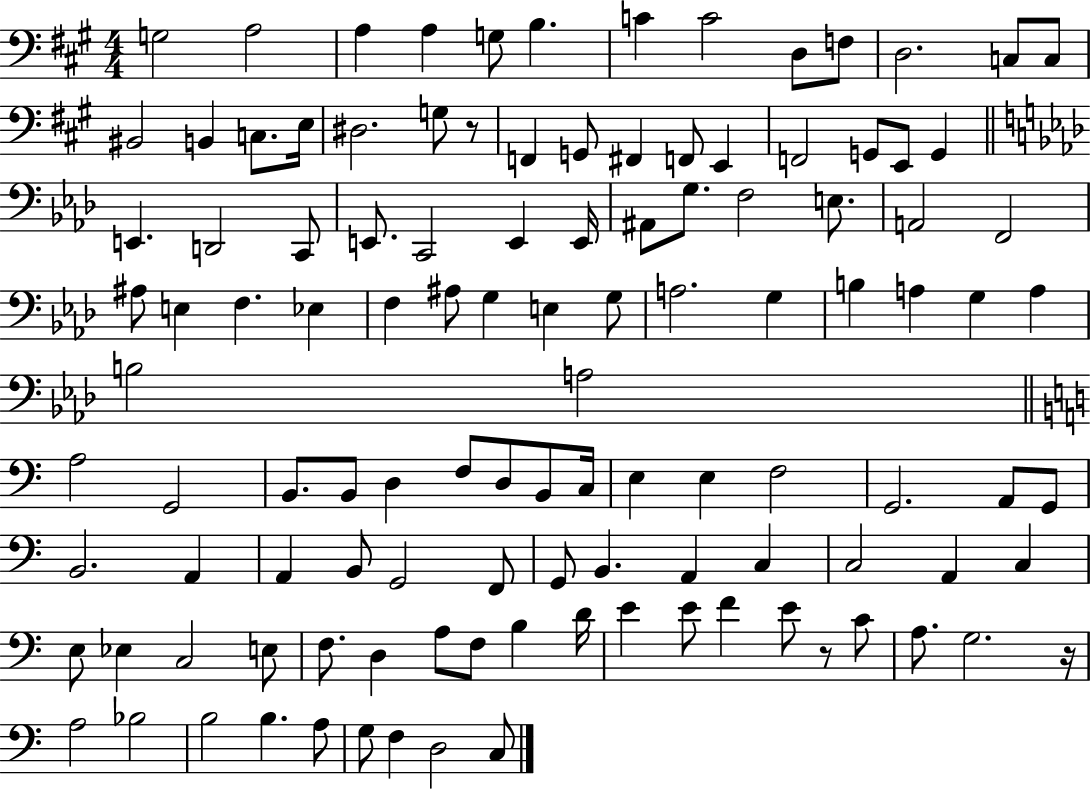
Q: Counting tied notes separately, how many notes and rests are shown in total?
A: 115